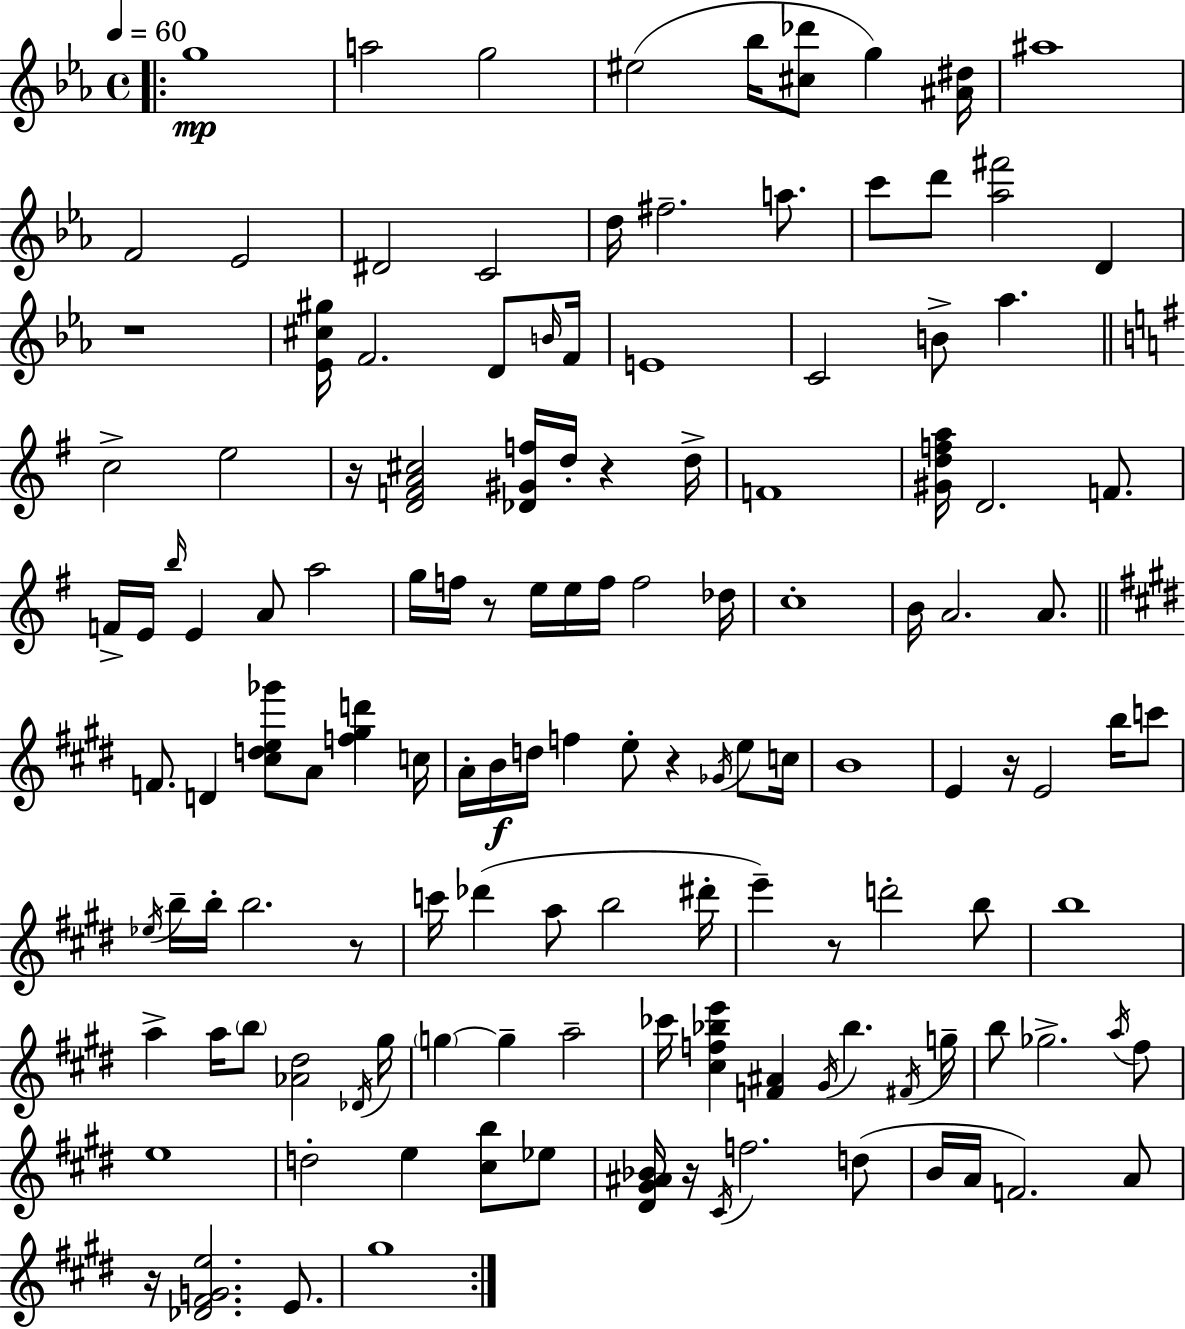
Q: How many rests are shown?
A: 10